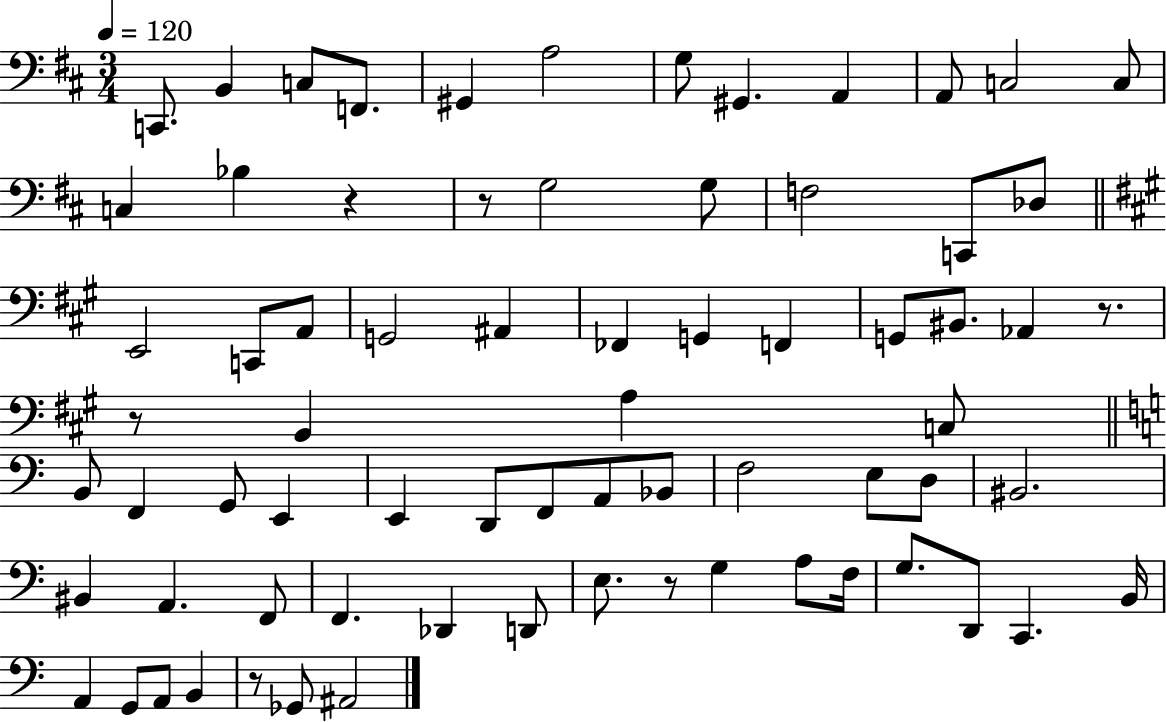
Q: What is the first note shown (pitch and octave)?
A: C2